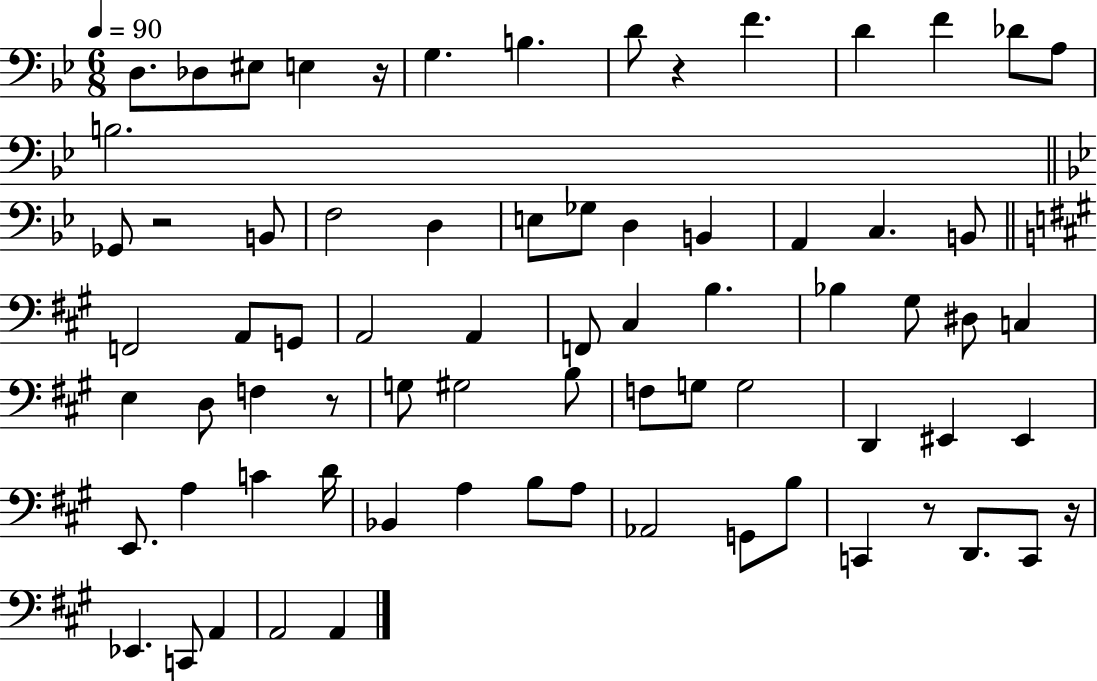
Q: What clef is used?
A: bass